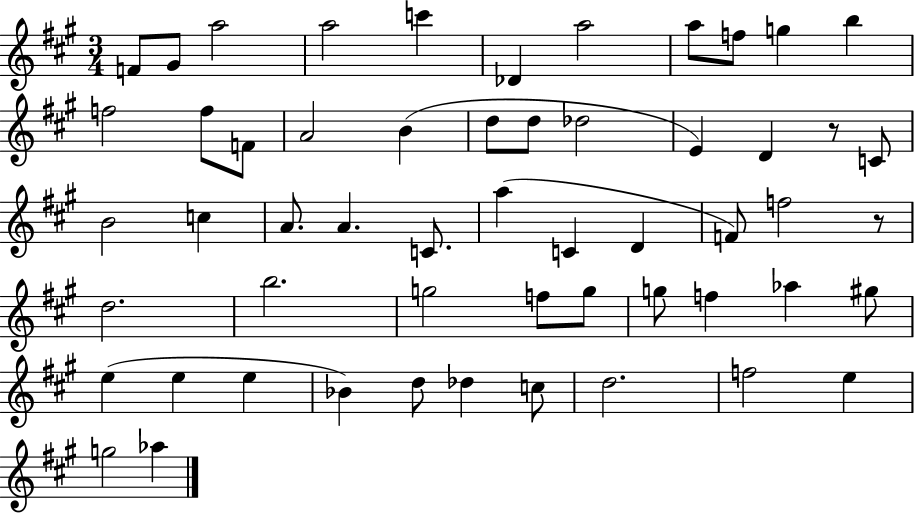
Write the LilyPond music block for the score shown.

{
  \clef treble
  \numericTimeSignature
  \time 3/4
  \key a \major
  f'8 gis'8 a''2 | a''2 c'''4 | des'4 a''2 | a''8 f''8 g''4 b''4 | \break f''2 f''8 f'8 | a'2 b'4( | d''8 d''8 des''2 | e'4) d'4 r8 c'8 | \break b'2 c''4 | a'8. a'4. c'8. | a''4( c'4 d'4 | f'8) f''2 r8 | \break d''2. | b''2. | g''2 f''8 g''8 | g''8 f''4 aes''4 gis''8 | \break e''4( e''4 e''4 | bes'4) d''8 des''4 c''8 | d''2. | f''2 e''4 | \break g''2 aes''4 | \bar "|."
}